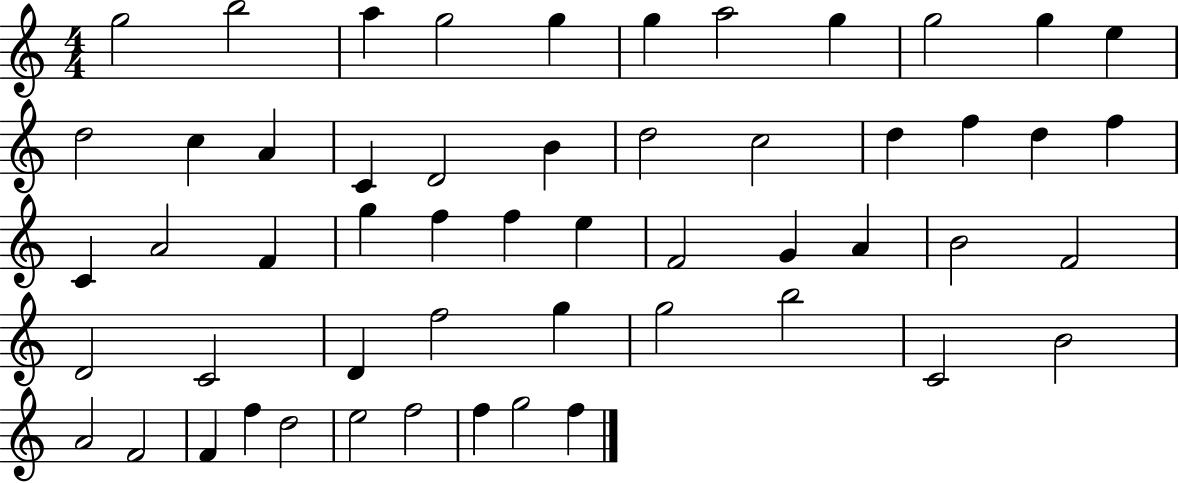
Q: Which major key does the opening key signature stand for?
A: C major